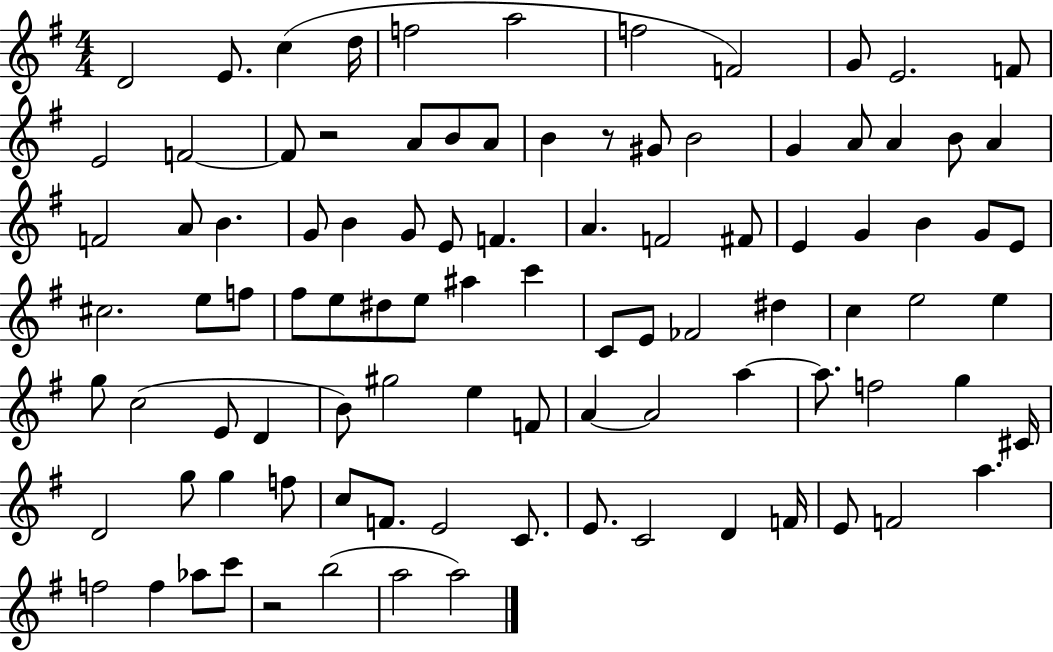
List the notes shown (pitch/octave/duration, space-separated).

D4/h E4/e. C5/q D5/s F5/h A5/h F5/h F4/h G4/e E4/h. F4/e E4/h F4/h F4/e R/h A4/e B4/e A4/e B4/q R/e G#4/e B4/h G4/q A4/e A4/q B4/e A4/q F4/h A4/e B4/q. G4/e B4/q G4/e E4/e F4/q. A4/q. F4/h F#4/e E4/q G4/q B4/q G4/e E4/e C#5/h. E5/e F5/e F#5/e E5/e D#5/e E5/e A#5/q C6/q C4/e E4/e Fb4/h D#5/q C5/q E5/h E5/q G5/e C5/h E4/e D4/q B4/e G#5/h E5/q F4/e A4/q A4/h A5/q A5/e. F5/h G5/q C#4/s D4/h G5/e G5/q F5/e C5/e F4/e. E4/h C4/e. E4/e. C4/h D4/q F4/s E4/e F4/h A5/q. F5/h F5/q Ab5/e C6/e R/h B5/h A5/h A5/h